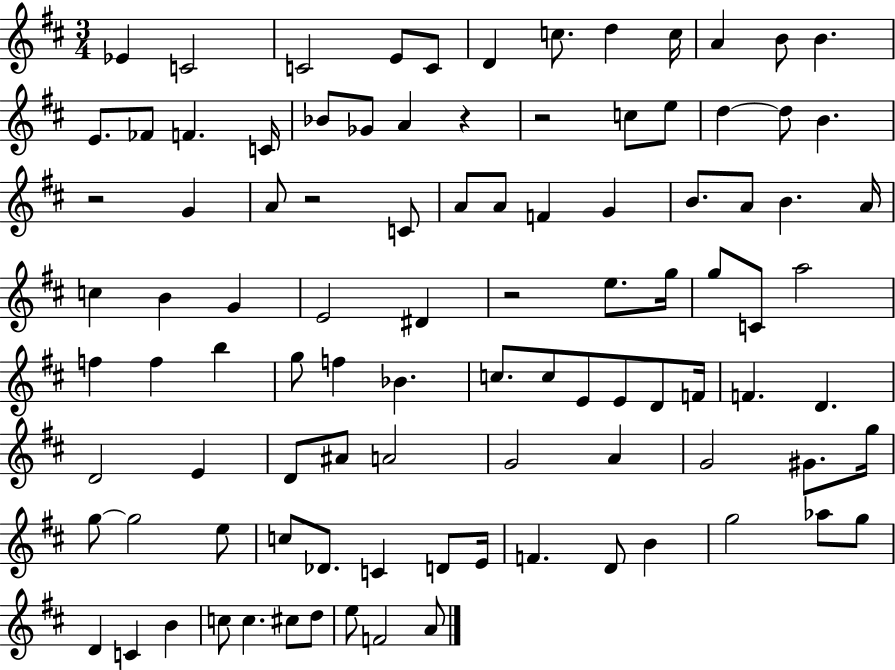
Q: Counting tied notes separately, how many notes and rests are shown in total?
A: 98